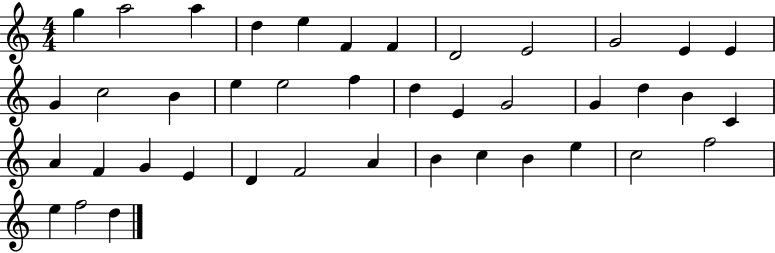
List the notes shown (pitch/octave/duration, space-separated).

G5/q A5/h A5/q D5/q E5/q F4/q F4/q D4/h E4/h G4/h E4/q E4/q G4/q C5/h B4/q E5/q E5/h F5/q D5/q E4/q G4/h G4/q D5/q B4/q C4/q A4/q F4/q G4/q E4/q D4/q F4/h A4/q B4/q C5/q B4/q E5/q C5/h F5/h E5/q F5/h D5/q